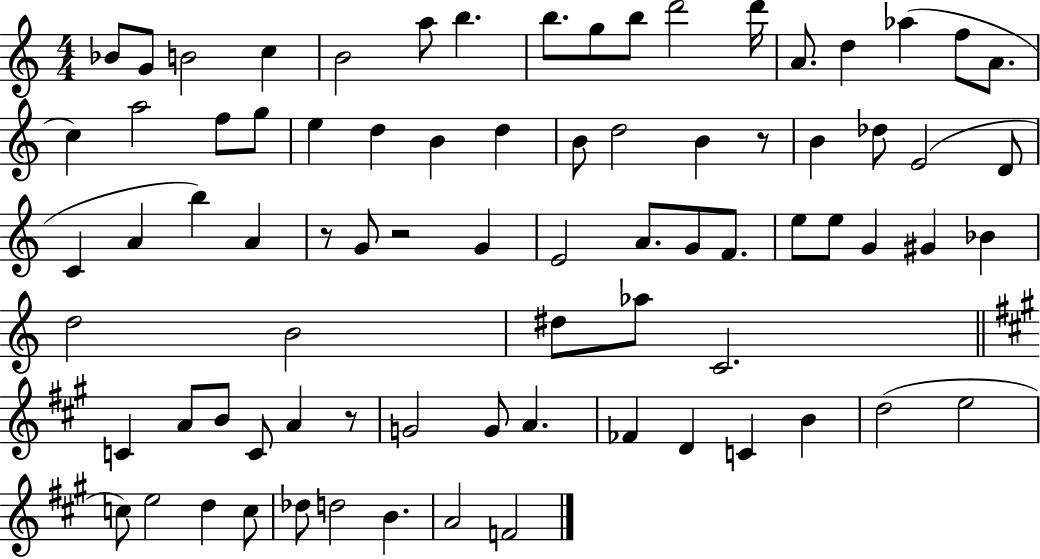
Bb4/e G4/e B4/h C5/q B4/h A5/e B5/q. B5/e. G5/e B5/e D6/h D6/s A4/e. D5/q Ab5/q F5/e A4/e. C5/q A5/h F5/e G5/e E5/q D5/q B4/q D5/q B4/e D5/h B4/q R/e B4/q Db5/e E4/h D4/e C4/q A4/q B5/q A4/q R/e G4/e R/h G4/q E4/h A4/e. G4/e F4/e. E5/e E5/e G4/q G#4/q Bb4/q D5/h B4/h D#5/e Ab5/e C4/h. C4/q A4/e B4/e C4/e A4/q R/e G4/h G4/e A4/q. Fb4/q D4/q C4/q B4/q D5/h E5/h C5/e E5/h D5/q C5/e Db5/e D5/h B4/q. A4/h F4/h